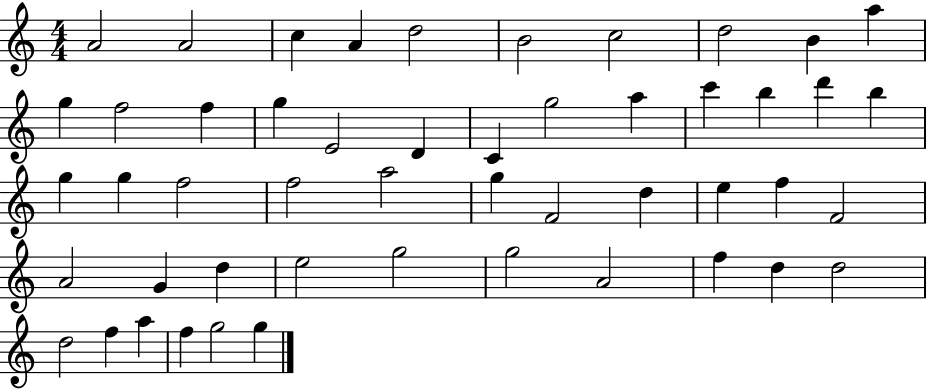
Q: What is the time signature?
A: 4/4